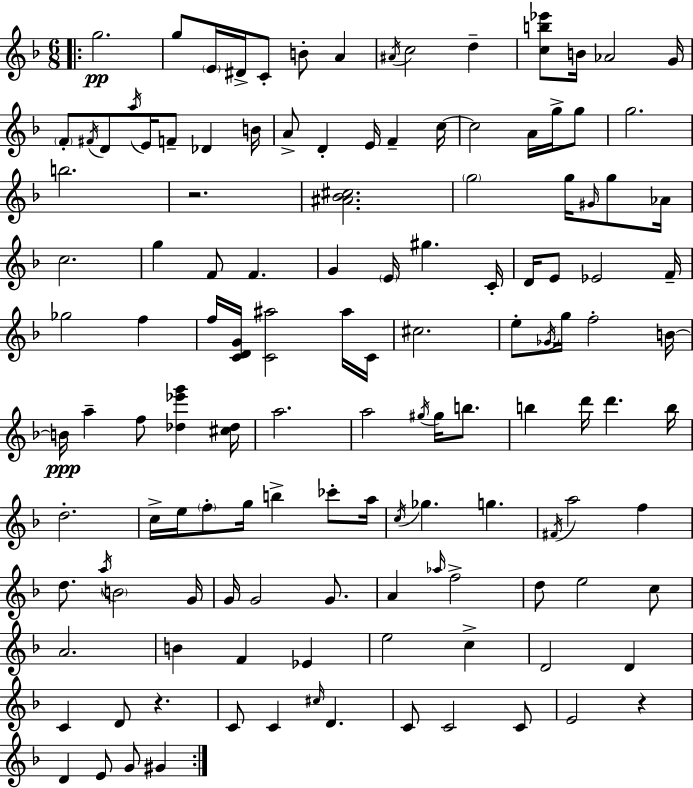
X:1
T:
M:6/8
L:1/8
K:Dm
|: !pp!g6 | g E/2 !accent!^D/2 .C .=B A2 | {/^A/2} c4 !tenuto!d2 | [c=b_e'] =B/2 _A4 G/2 |
.F {/^F/2} D {/a/2} E/2 !tenuto!=F _D2 =B/2 | !accent!A .D2 E/2 !tenuto!F2 c/2- | c4 A/2 !accent!g/2 g | g6 |
=b6 | z6 | [^AB^c]6 | g4 g/2 {^G/2} =g _A/2 |
c6 | g2 F F3 | G2 E/2 ^g3 .C/2 | D/2 E _E4 !tenuto!F/2 |
_g4 f2 | f/2 [CDG]/2 [C^a]4 ^a/2 C/2 | ^c6 | .e {/_G/2} =g/2 .f4 =B/2- |
!ppp!=B/2 !tenuto!a2 f [_d_e'g']2 [^c_d]/2 | a6 | a4 {/^g/2} ^g/2 =b3/2 | =b2 d'/2 d'3 =b/2 |
.d6 | !accent!c/2 e/2 .f g/2 !accent!=b2 ._c' a/2 | {/c/2} _g3 =g3 | {/^F/2} a4 =f2 |
d3/2 {/a/2} =B4 G/2 | G/2 G4 G3/2 | A2 {_a/2} !accent!f4 | d e4 c |
A6 | =B2 F2 _E2 | e4 !accent!c2 | D4 D2 |
C2 D z3 | C C2 {^c/2} D3 | C C4 C | E4 z2 |
D2 E G ^G2 :|